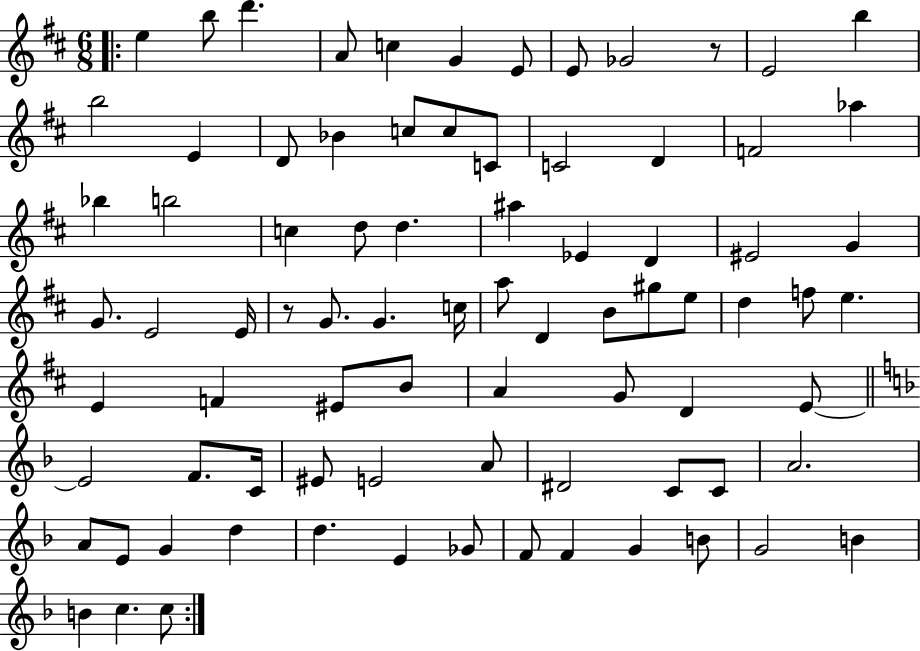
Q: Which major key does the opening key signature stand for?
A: D major